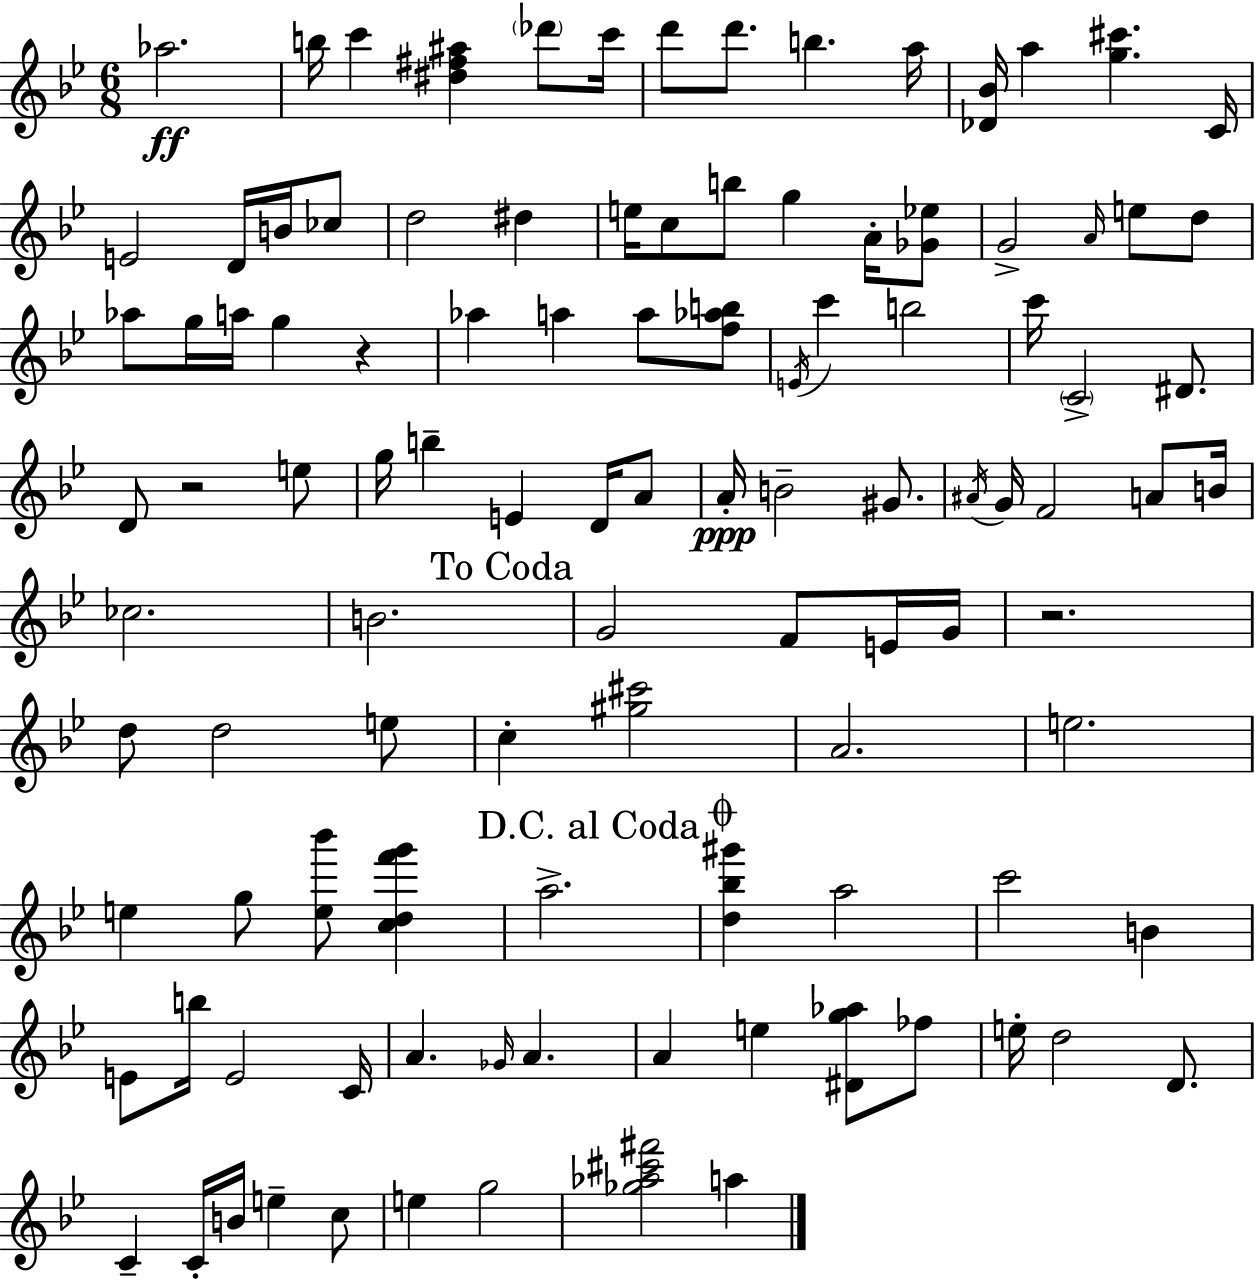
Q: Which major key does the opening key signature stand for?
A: Bb major